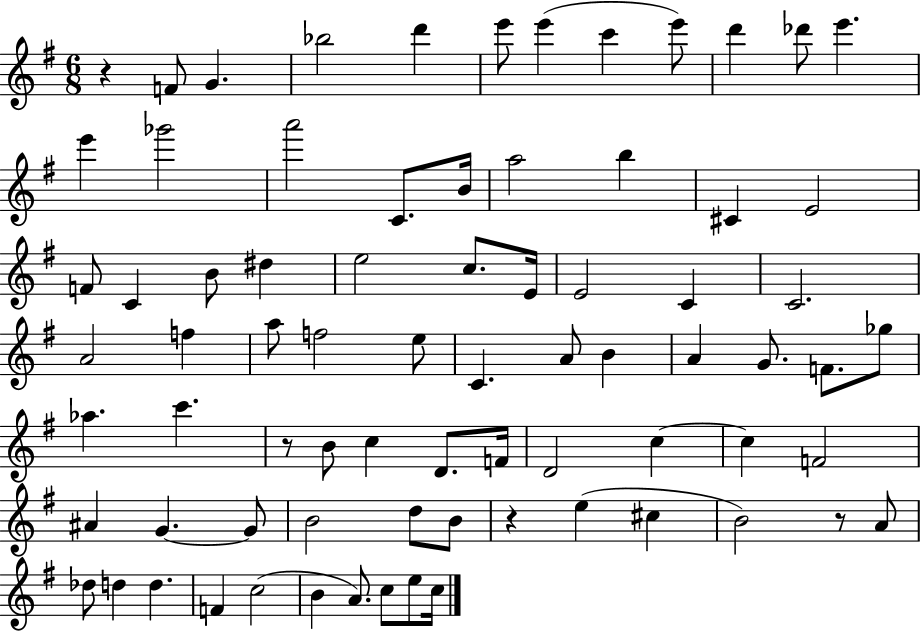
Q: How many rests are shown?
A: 4